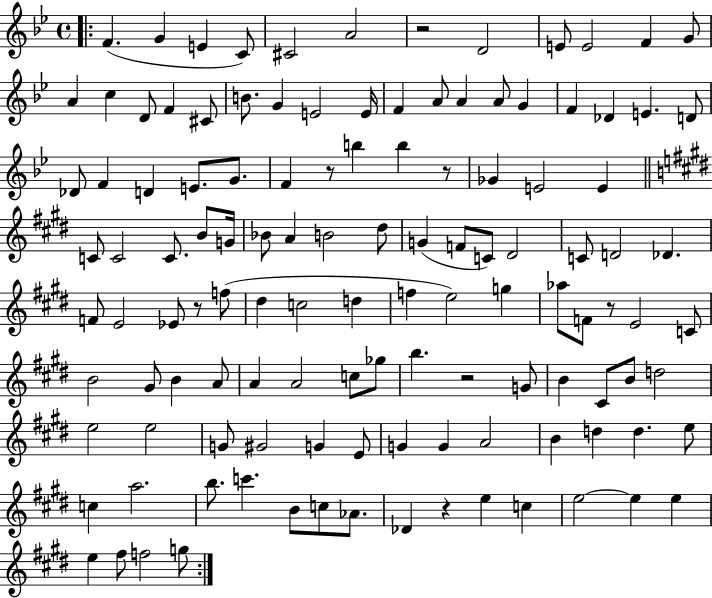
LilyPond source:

{
  \clef treble
  \time 4/4
  \defaultTimeSignature
  \key bes \major
  \repeat volta 2 { \bar ".|:" f'4.( g'4 e'4 c'8) | cis'2 a'2 | r2 d'2 | e'8 e'2 f'4 g'8 | \break a'4 c''4 d'8 f'4 cis'8 | b'8. g'4 e'2 e'16 | f'4 a'8 a'4 a'8 g'4 | f'4 des'4 e'4. d'8 | \break des'8 f'4 d'4 e'8. g'8. | f'4 r8 b''4 b''4 r8 | ges'4 e'2 e'4 | \bar "||" \break \key e \major c'8 c'2 c'8. b'8 g'16 | bes'8 a'4 b'2 dis''8 | g'4( f'8 c'8) dis'2 | c'8 d'2 des'4. | \break f'8 e'2 ees'8 r8 f''8( | dis''4 c''2 d''4 | f''4 e''2) g''4 | aes''8 f'8 r8 e'2 c'8 | \break b'2 gis'8 b'4 a'8 | a'4 a'2 c''8 ges''8 | b''4. r2 g'8 | b'4 cis'8 b'8 d''2 | \break e''2 e''2 | g'8 gis'2 g'4 e'8 | g'4 g'4 a'2 | b'4 d''4 d''4. e''8 | \break c''4 a''2. | b''8. c'''4. b'8 c''8 aes'8. | des'4 r4 e''4 c''4 | e''2~ e''4 e''4 | \break e''4 fis''8 f''2 g''8 | }
}